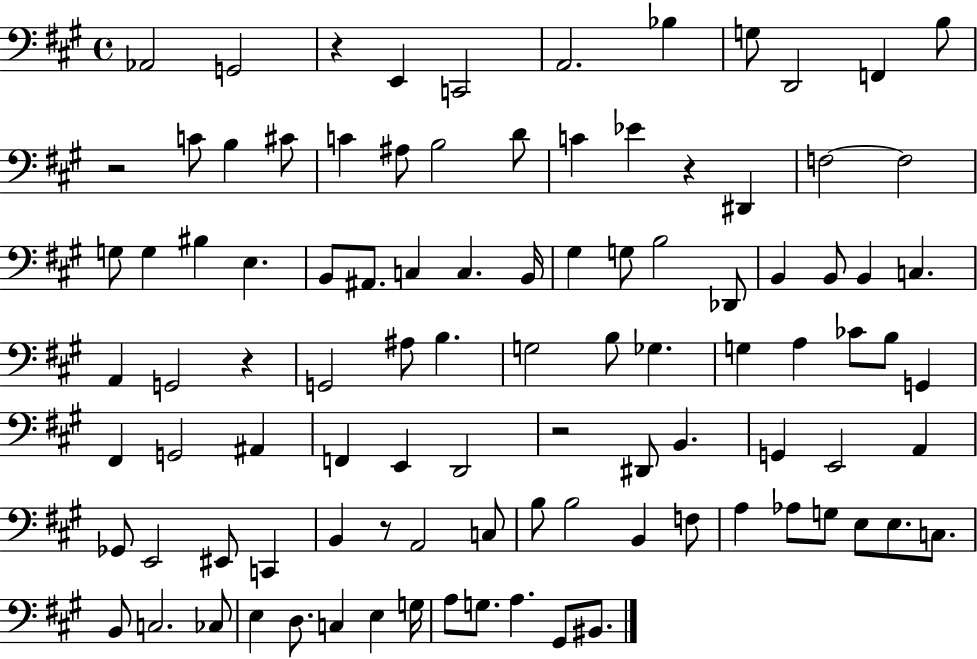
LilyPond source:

{
  \clef bass
  \time 4/4
  \defaultTimeSignature
  \key a \major
  aes,2 g,2 | r4 e,4 c,2 | a,2. bes4 | g8 d,2 f,4 b8 | \break r2 c'8 b4 cis'8 | c'4 ais8 b2 d'8 | c'4 ees'4 r4 dis,4 | f2~ f2 | \break g8 g4 bis4 e4. | b,8 ais,8. c4 c4. b,16 | gis4 g8 b2 des,8 | b,4 b,8 b,4 c4. | \break a,4 g,2 r4 | g,2 ais8 b4. | g2 b8 ges4. | g4 a4 ces'8 b8 g,4 | \break fis,4 g,2 ais,4 | f,4 e,4 d,2 | r2 dis,8 b,4. | g,4 e,2 a,4 | \break ges,8 e,2 eis,8 c,4 | b,4 r8 a,2 c8 | b8 b2 b,4 f8 | a4 aes8 g8 e8 e8. c8. | \break b,8 c2. ces8 | e4 d8. c4 e4 g16 | a8 g8. a4. gis,8 bis,8. | \bar "|."
}